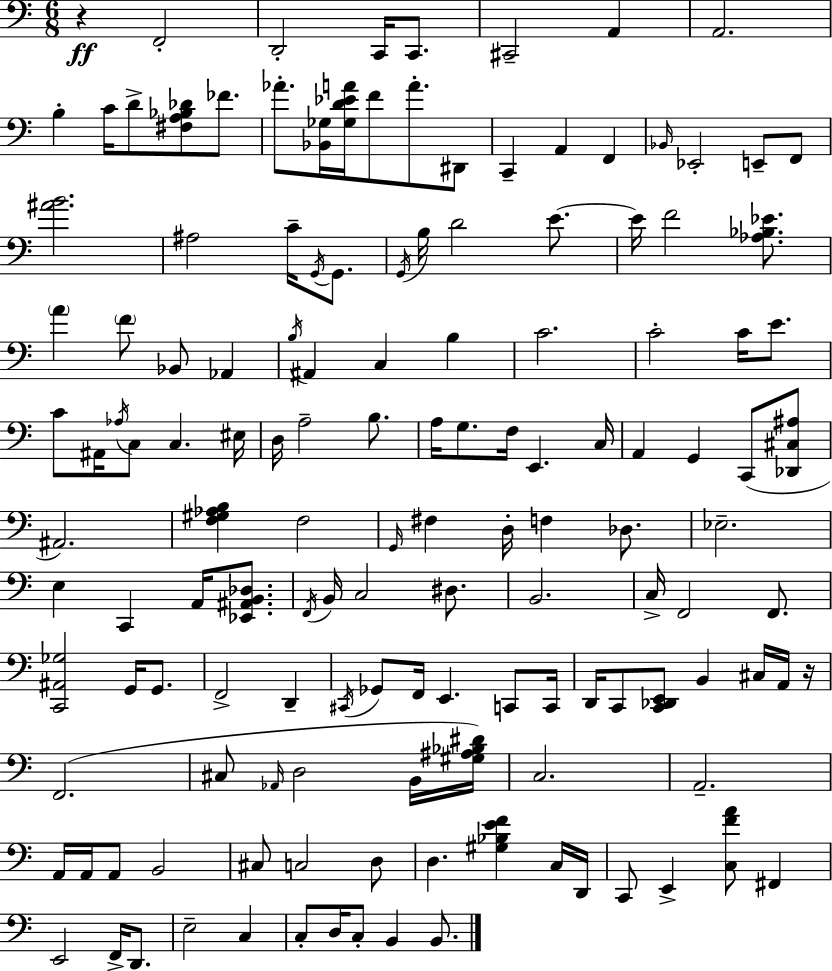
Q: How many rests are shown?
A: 2